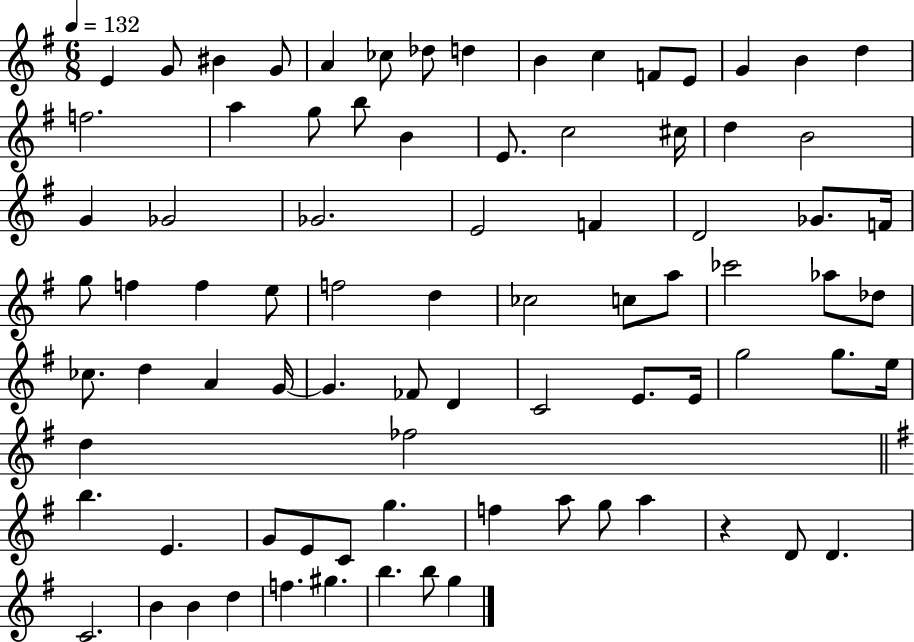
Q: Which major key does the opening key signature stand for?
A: G major